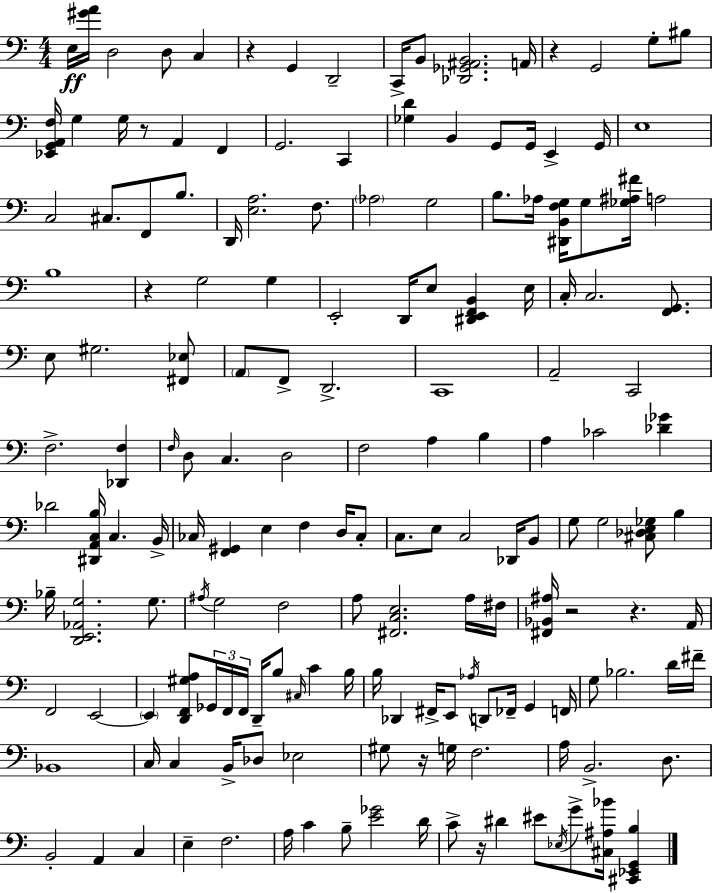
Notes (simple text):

E3/s [G#4,A4]/s D3/h D3/e C3/q R/q G2/q D2/h C2/s B2/e [Db2,Gb2,A#2,B2]/h. A2/s R/q G2/h G3/e B#3/e [Eb2,G2,A2,F3]/s G3/q G3/s R/e A2/q F2/q G2/h. C2/q [Gb3,D4]/q B2/q G2/e G2/s E2/q G2/s E3/w C3/h C#3/e. F2/e B3/e. D2/s [E3,A3]/h. F3/e. Ab3/h G3/h B3/e. Ab3/s [D#2,B2,F3,G3]/s G3/e [Gb3,A#3,F#4]/s A3/h B3/w R/q G3/h G3/q E2/h D2/s E3/e [D#2,E2,F2,B2]/q E3/s C3/s C3/h. [F2,G2]/e. E3/e G#3/h. [F#2,Eb3]/e A2/e F2/e D2/h. C2/w A2/h C2/h F3/h. [Db2,F3]/q {F3/s} D3/e C3/q. D3/h F3/h A3/q B3/q A3/q Cb4/h [Db4,Gb4]/q Db4/h [D#2,A2,C3,B3]/s C3/q. B2/s Cb3/s [F2,G#2]/q E3/q F3/q D3/s Cb3/e C3/e. E3/e C3/h Db2/s B2/e G3/e G3/h [C#3,Db3,E3,Gb3]/e B3/q Bb3/s [D2,E2,Ab2,G3]/h. G3/e. {A#3/s} G3/h F3/h A3/e [F#2,C3,E3]/h. A3/s F#3/s [F#2,Bb2,A#3]/s R/h R/q. A2/s F2/h E2/h E2/q [D2,F2,G#3,A3]/e 3(Gb2/s F2/s F2/s) D2/s B3/e {C#3/s} C4/q B3/s B3/s Db2/q F#2/s E2/e {Ab3/s} D2/e Fb2/s G2/q F2/s G3/e Bb3/h. D4/s F#4/s Bb2/w C3/s C3/q B2/s Db3/e Eb3/h G#3/e R/s G3/s F3/h. A3/s B2/h. D3/e. B2/h A2/q C3/q E3/q F3/h. A3/s C4/q B3/e [E4,Gb4]/h D4/s C4/e R/s D#4/q E#4/e {Eb3/s} G4/e [C#3,A#3,Bb4]/s [C#2,Eb2,G2,B3]/q